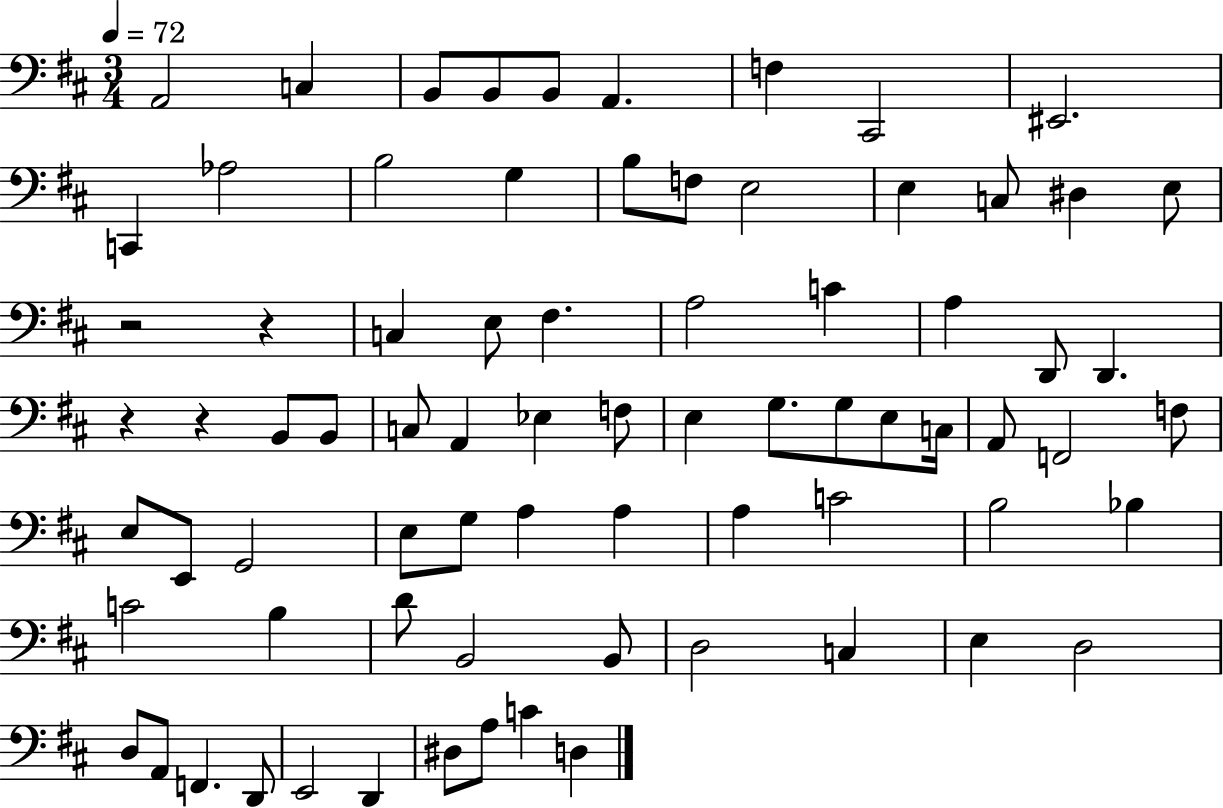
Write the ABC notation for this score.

X:1
T:
M:3/4
L:1/8
Q:1/4=72
K:D clef=bass
A,,4 =C,2 | B,, B,, B,, A,,3 | =F,2 C,,4 | ^E,,6 |
=C,,2 _A,4 | B,4 G,2 | B, =F, E,4 | E,2 =C, ^D,2 E, |
z4 z2 | =C,2 E, F,3 | A,4 =C2 | A,2 D,, D,,3 |
z2 z2 B,, B,, | =C, A,,2 _E,2 =F, | E,2 G,3/2 G, E, =C,/2 | A,, =F,,4 =F, |
E, E,, G,,4 | E, G, A,2 A,2 | A,2 =C4 | B,4 _B,2 |
=C4 B,2 | D B,,4 B,, | D,4 =C,2 | E,2 D,4 |
D, A,, =F,,3 D,, | E,,4 D,,2 | ^D, A, =C2 =D,2 |]